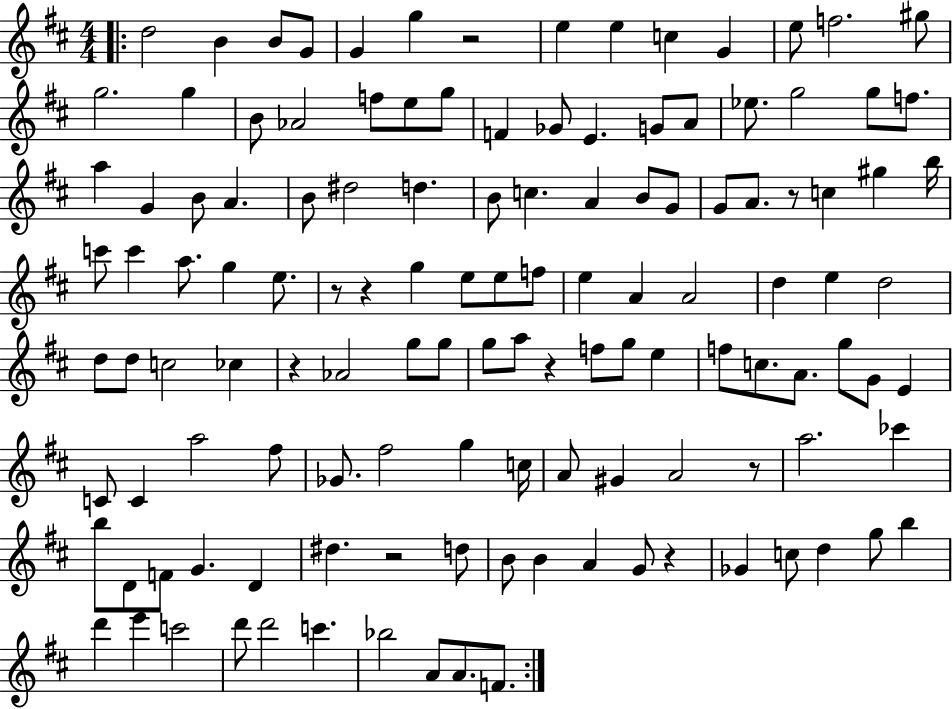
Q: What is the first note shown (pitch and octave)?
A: D5